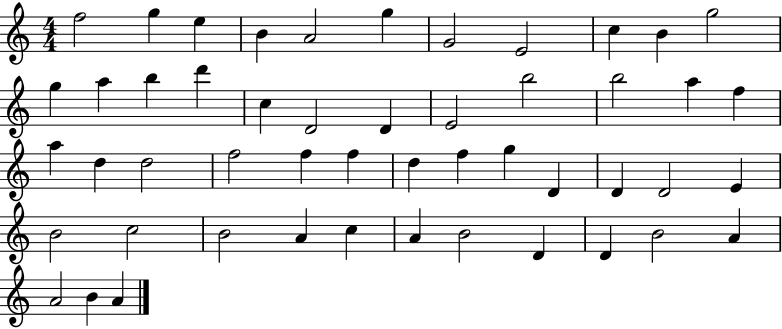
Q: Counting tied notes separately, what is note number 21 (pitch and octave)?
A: B5